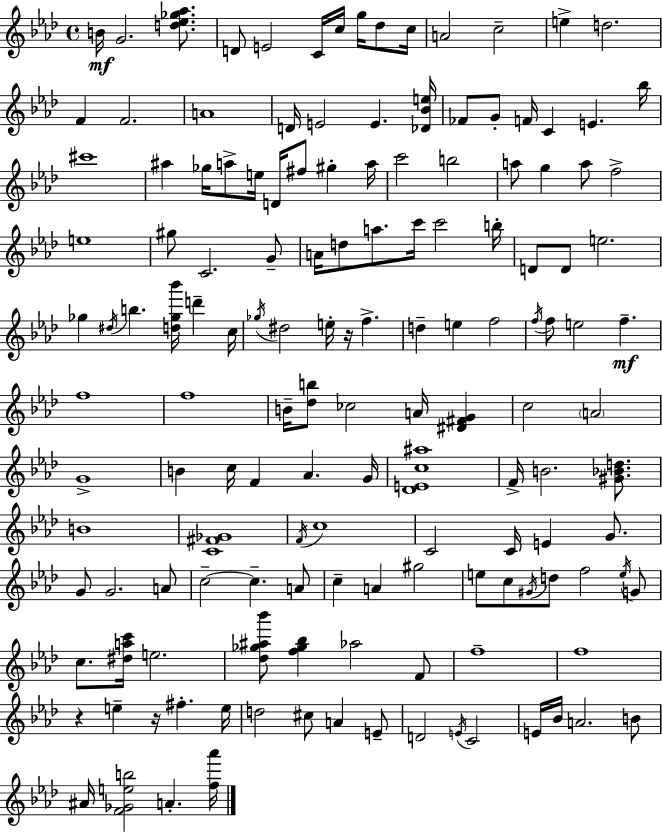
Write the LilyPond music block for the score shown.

{
  \clef treble
  \time 4/4
  \defaultTimeSignature
  \key f \minor
  b'16\mf g'2. <d'' ees'' ges'' aes''>8. | d'8 e'2 c'16 c''16 g''16 des''8 c''16 | a'2 c''2-- | e''4-> d''2. | \break f'4 f'2. | a'1 | d'16 e'2 e'4. <des' bes' e''>16 | fes'8 g'8-. f'16 c'4 e'4. bes''16 | \break cis'''1 | ais''4 ges''16 a''8-> e''16 d'16 fis''8 gis''4-. a''16 | c'''2 b''2 | a''8 g''4 a''8 f''2-> | \break e''1 | gis''8 c'2. g'8-- | a'16 d''8 a''8. c'''16 c'''2 b''16-. | d'8 d'8 e''2. | \break ges''4 \acciaccatura { dis''16 } b''4. <d'' ges'' bes'''>16 d'''4-- c''16 | \acciaccatura { ges''16 } dis''2 e''16-. r16 f''4.-> | d''4-- e''4 f''2 | \acciaccatura { f''16 } f''8 e''2 f''4.--\mf | \break f''1 | f''1 | b'16-- <des'' b''>8 ces''2 a'16 <dis' fis' g'>4 | c''2 \parenthesize a'2 | \break g'1-> | b'4 c''16 f'4 aes'4. g'16 | <des' e' c'' ais''>1 | f'16-> b'2. <gis' bes' d''>8. | \break b'1 | <c' fis' ges'>1 | \acciaccatura { f'16 } c''1 | c'2 c'16 e'4 g'8. | \break g'8 g'2. a'8 | c''2--~ c''4.-- a'8 | c''4-- a'4 gis''2 | e''8 c''8 \acciaccatura { gis'16 } d''8 f''2 \acciaccatura { e''16 } g'8 | \break c''8. <dis'' a'' c'''>16 e''2. | <des'' ges'' ais'' bes'''>8 <f'' ges'' bes''>4 aes''2 f'8 | f''1-- | f''1 | \break r4 e''4-- r16 fis''4.-. e''16 | d''2 cis''8 a'4 e'8-- | d'2 \acciaccatura { e'16 } c'2 | e'16 bes'16 a'2. b'8 | \break ais'16 <f' ges' e'' b''>2 a'4.-. <f'' aes'''>16 | \bar "|."
}